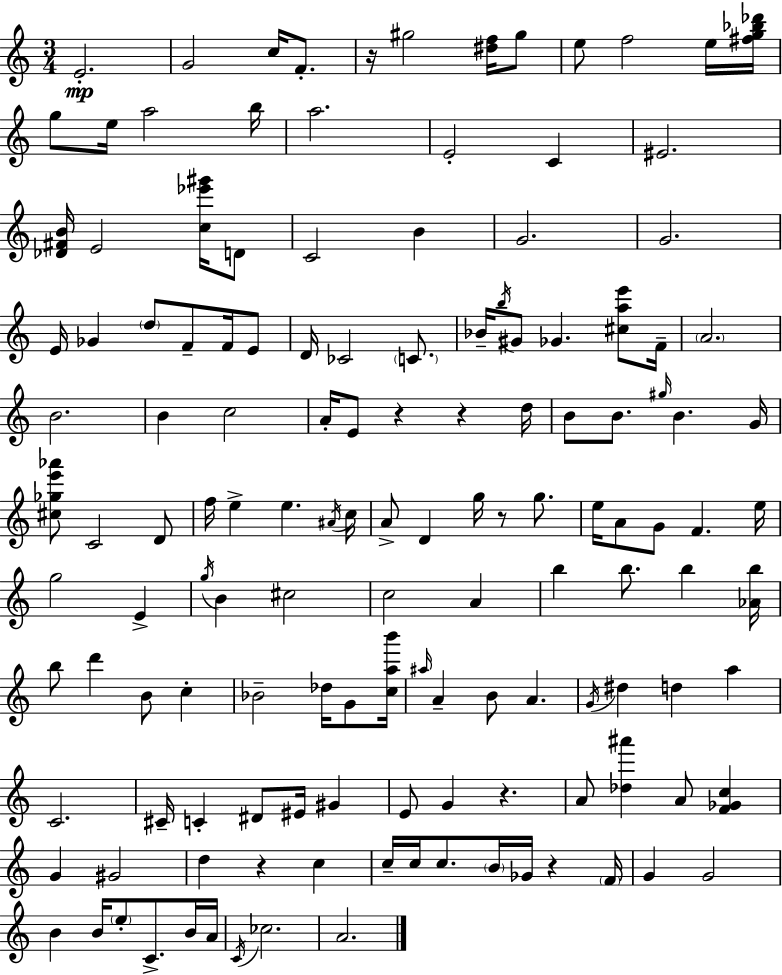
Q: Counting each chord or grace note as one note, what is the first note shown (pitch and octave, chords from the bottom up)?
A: E4